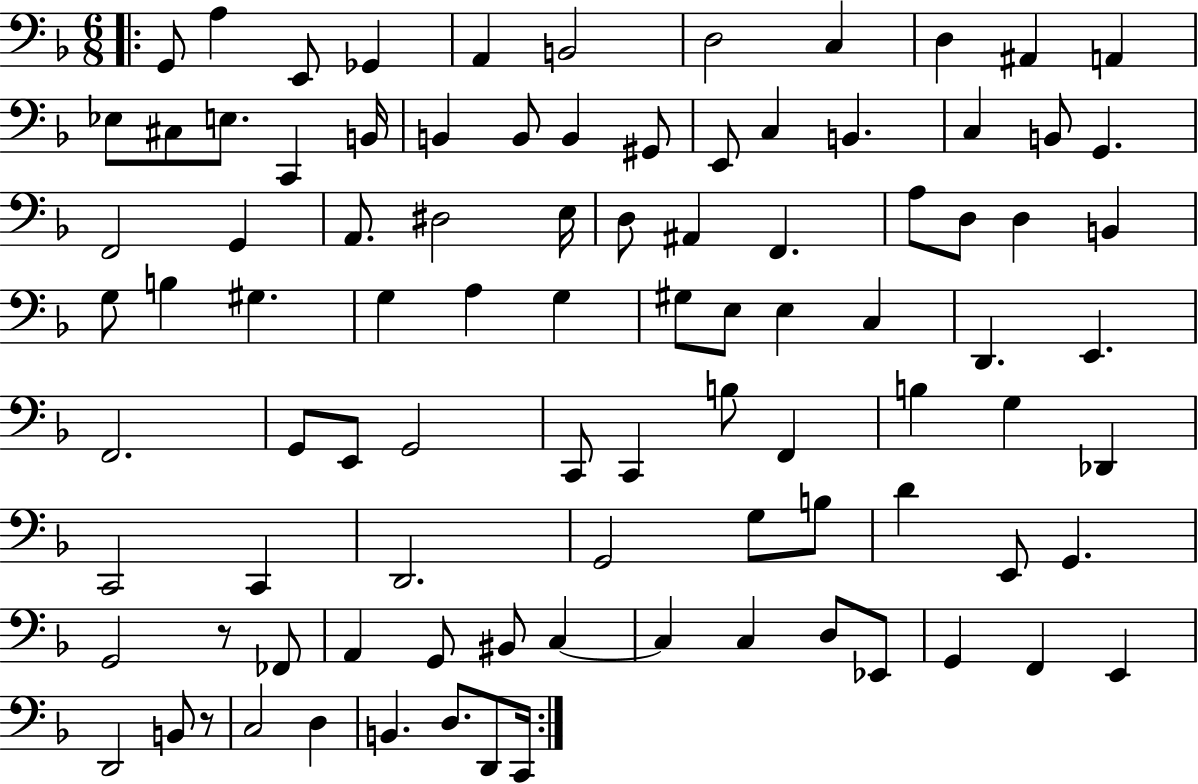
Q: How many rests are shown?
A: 2